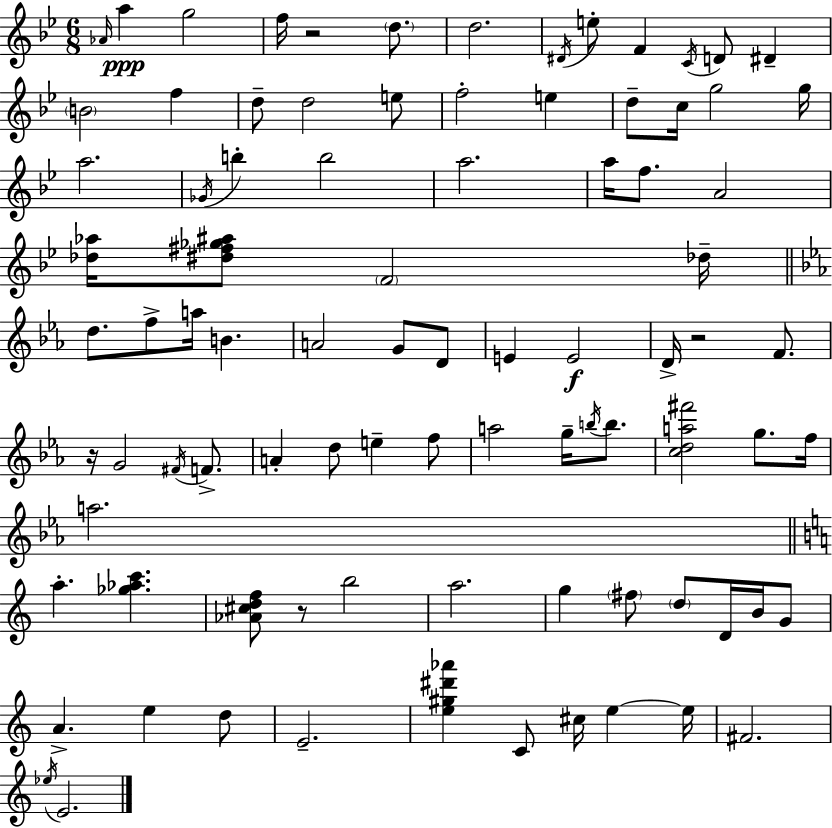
{
  \clef treble
  \numericTimeSignature
  \time 6/8
  \key g \minor
  \grace { aes'16 }\ppp a''4 g''2 | f''16 r2 \parenthesize d''8. | d''2. | \acciaccatura { dis'16 } e''8-. f'4 \acciaccatura { c'16 } d'8 dis'4-- | \break \parenthesize b'2 f''4 | d''8-- d''2 e''8 | f''2-. e''4 | d''8-- c''16 g''2 g''16 | \break a''2. | \acciaccatura { ges'16 } b''4-. b''2 | a''2. | a''16 f''8. a'2 | \break <des'' aes''>16 <dis'' fis'' ges'' ais''>8 \parenthesize f'2 des''16-- | \bar "||" \break \key c \minor d''8. f''8-> a''16 b'4. | a'2 g'8 d'8 | e'4 e'2\f | d'16-> r2 f'8. | \break r16 g'2 \acciaccatura { fis'16 } f'8.-> | a'4-. d''8 e''4-- f''8 | a''2 g''16-- \acciaccatura { b''16 } b''8. | <c'' d'' a'' fis'''>2 g''8. f''16 | \break a''2. | \bar "||" \break \key c \major a''4.-. <ges'' aes'' c'''>4. | <aes' cis'' d'' f''>8 r8 b''2 | a''2. | g''4 \parenthesize fis''8 \parenthesize d''8 d'16 b'16 g'8 | \break a'4.-> e''4 d''8 | e'2.-- | <e'' gis'' dis''' aes'''>4 c'8 cis''16 e''4~ e''16 | fis'2. | \break \acciaccatura { ees''16 } e'2. | \bar "|."
}